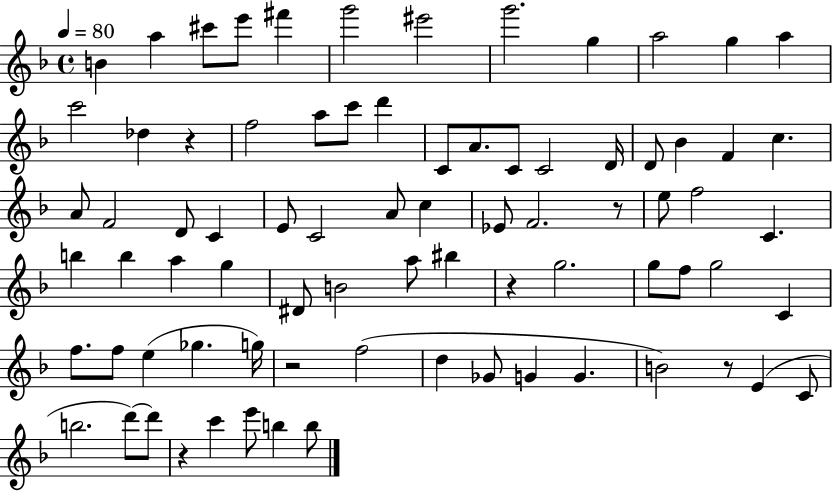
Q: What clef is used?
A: treble